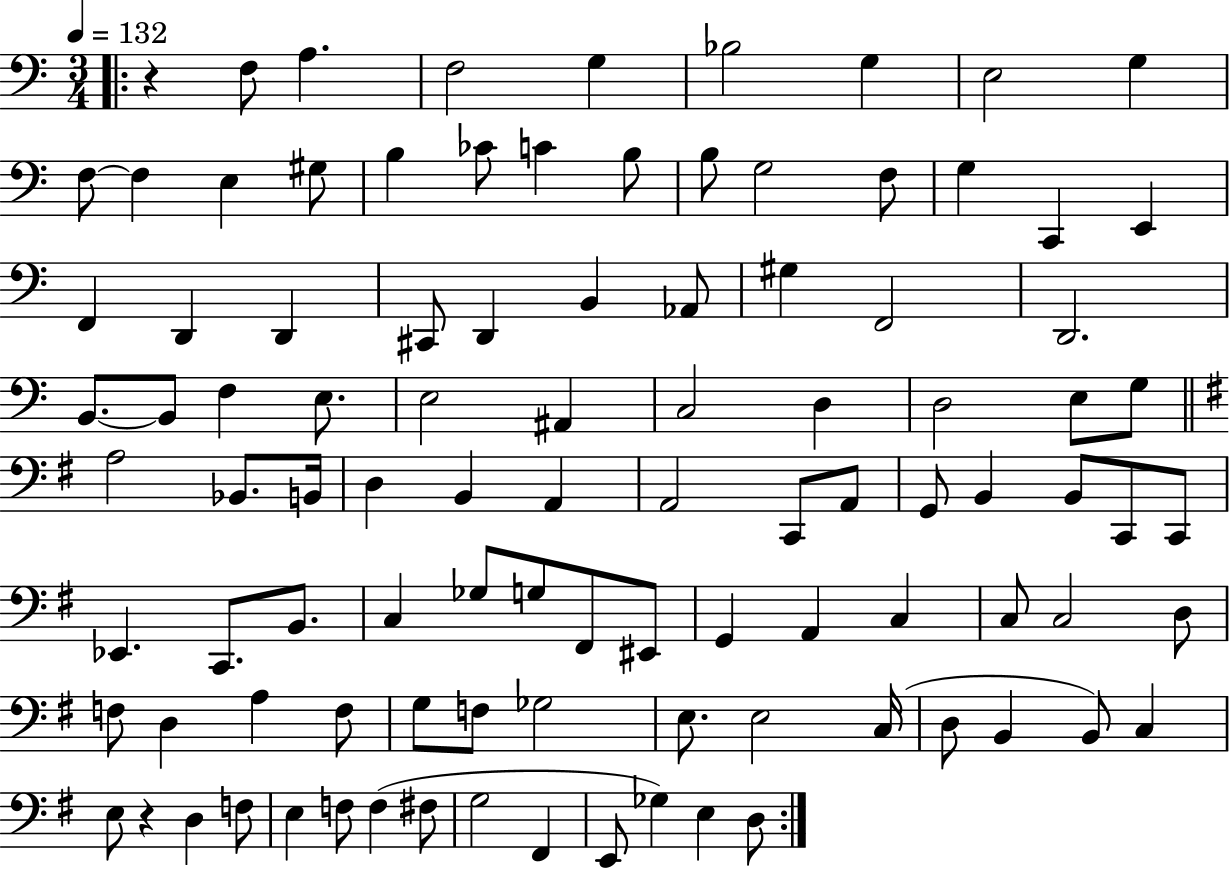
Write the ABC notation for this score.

X:1
T:
M:3/4
L:1/8
Q:1/4=132
K:C clef=bass
|: z2 F, A,3 | F,4 G,2 | _B,4 G,2 | E,4 G,2 |
F,- F,2 E,2 ^G, | B,2 _C =C2 B, | B, G,4 F, | G,2 C,,2 E,,2 |
F,,2 D,,2 D,,2 | ^C,, D,,2 B,,2 _A,, | ^G,2 F,,4 | D,,6 |
B,,3/2- B,, F,2 E,3/2 | E,4 ^A,,2 | C,4 D,2 | D,4 E, G, ||
K:G clef=bass
A,4 _B,,3/2 =B,,/2 | D,2 B,,2 A,,2 | A,,4 C,, A,, | G,, B,,2 B,, C,, C,, |
_E,,3 C,,3/2 B,,3/2 | C,2 _G, =G, F,, ^E,, | G,,2 A,,2 C,2 | C, C,4 D, |
=F, D,2 A,2 =F, | G, =F, _G,4 | E,3/2 E,4 (C,/2 | D, B,,2 B,,) C,2 |
E, z2 D,2 =F, | E,2 =F, (=F,2 ^F, | G,4 F,,2 | E,, _G,2) E,2 D, :|